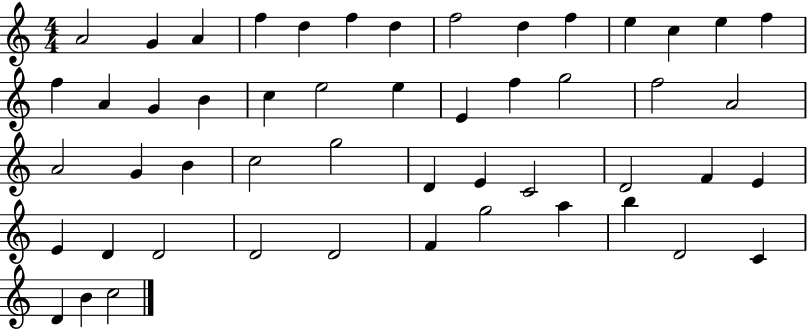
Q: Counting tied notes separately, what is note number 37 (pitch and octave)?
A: E4